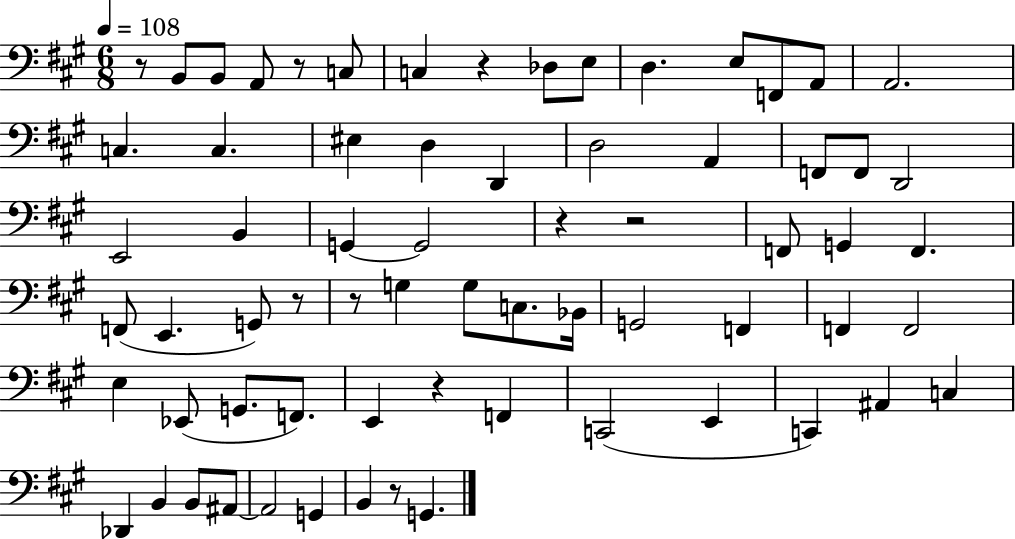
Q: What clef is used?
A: bass